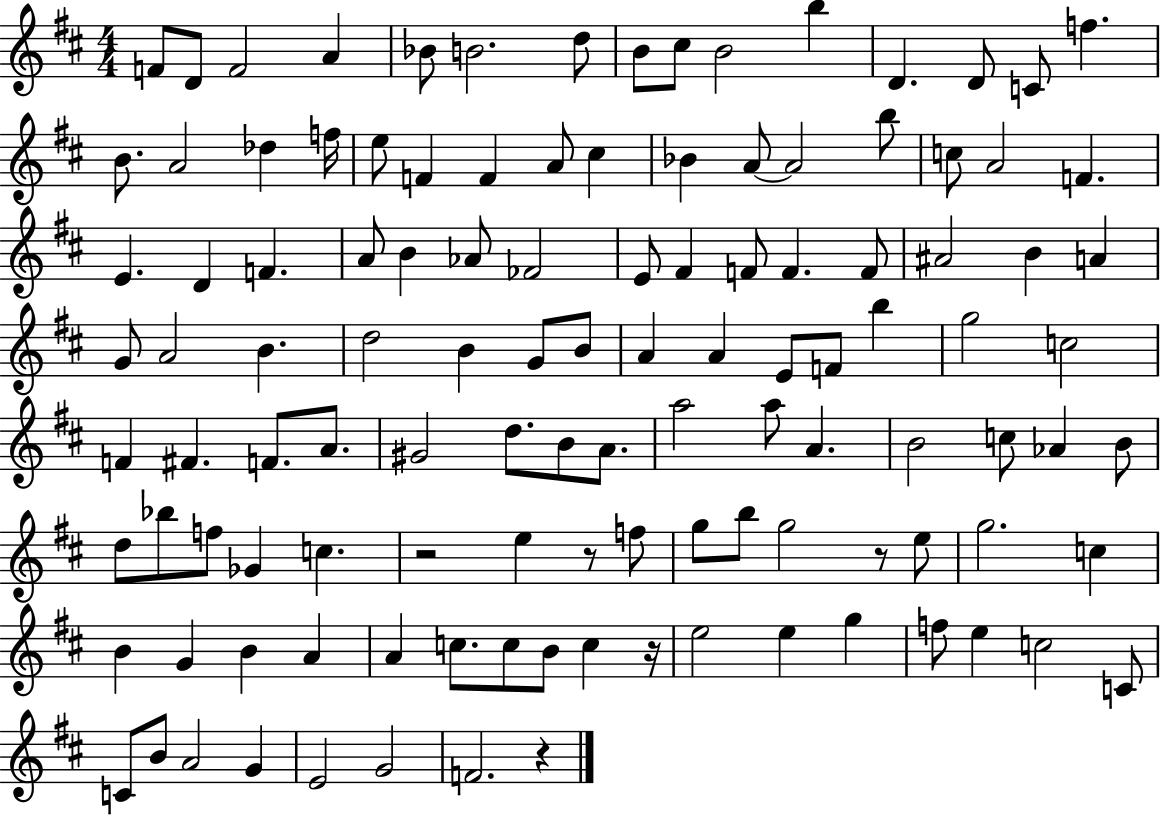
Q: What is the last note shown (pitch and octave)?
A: F4